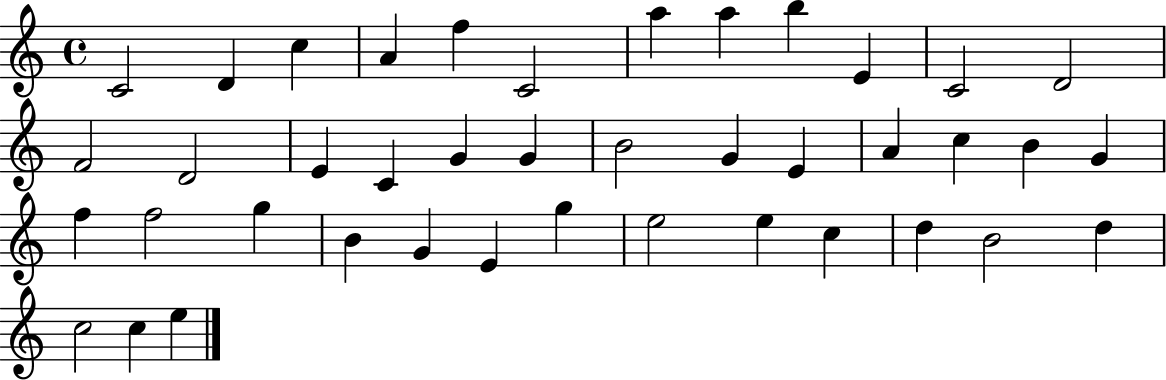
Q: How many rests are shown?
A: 0